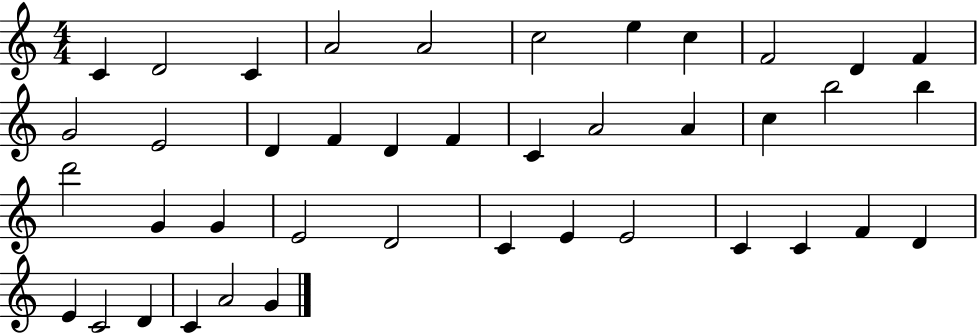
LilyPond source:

{
  \clef treble
  \numericTimeSignature
  \time 4/4
  \key c \major
  c'4 d'2 c'4 | a'2 a'2 | c''2 e''4 c''4 | f'2 d'4 f'4 | \break g'2 e'2 | d'4 f'4 d'4 f'4 | c'4 a'2 a'4 | c''4 b''2 b''4 | \break d'''2 g'4 g'4 | e'2 d'2 | c'4 e'4 e'2 | c'4 c'4 f'4 d'4 | \break e'4 c'2 d'4 | c'4 a'2 g'4 | \bar "|."
}